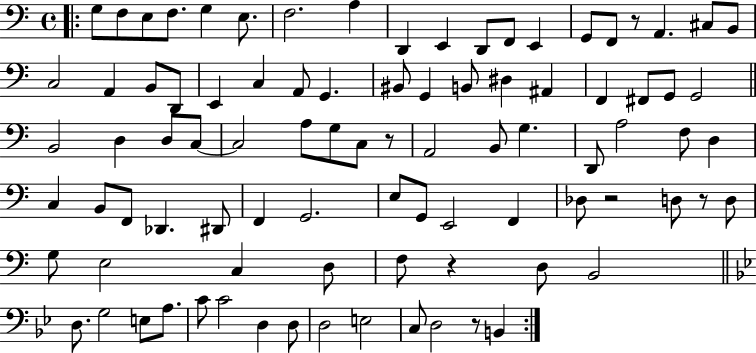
{
  \clef bass
  \time 4/4
  \defaultTimeSignature
  \key c \major
  \repeat volta 2 { \bar ".|:" g8 f8 e8 f8. g4 e8. | f2. a4 | d,4 e,4 d,8 f,8 e,4 | g,8 f,8 r8 a,4. cis8 b,8 | \break c2 a,4 b,8 d,8 | e,4 c4 a,8 g,4. | bis,8 g,4 b,8 dis4 ais,4 | f,4 fis,8 g,8 g,2 | \break \bar "||" \break \key c \major b,2 d4 d8 c8~ | c2 a8 g8 c8 r8 | a,2 b,8 g4. | d,8 a2 f8 d4 | \break c4 b,8 f,8 des,4. dis,8 | f,4 g,2. | e8 g,8 e,2 f,4 | des8 r2 d8 r8 d8 | \break g8 e2 c4 d8 | f8 r4 d8 b,2 | \bar "||" \break \key bes \major d8. g2 e8 a8. | c'8 c'2 d4 d8 | d2 e2 | c8 d2 r8 b,4 | \break }
}